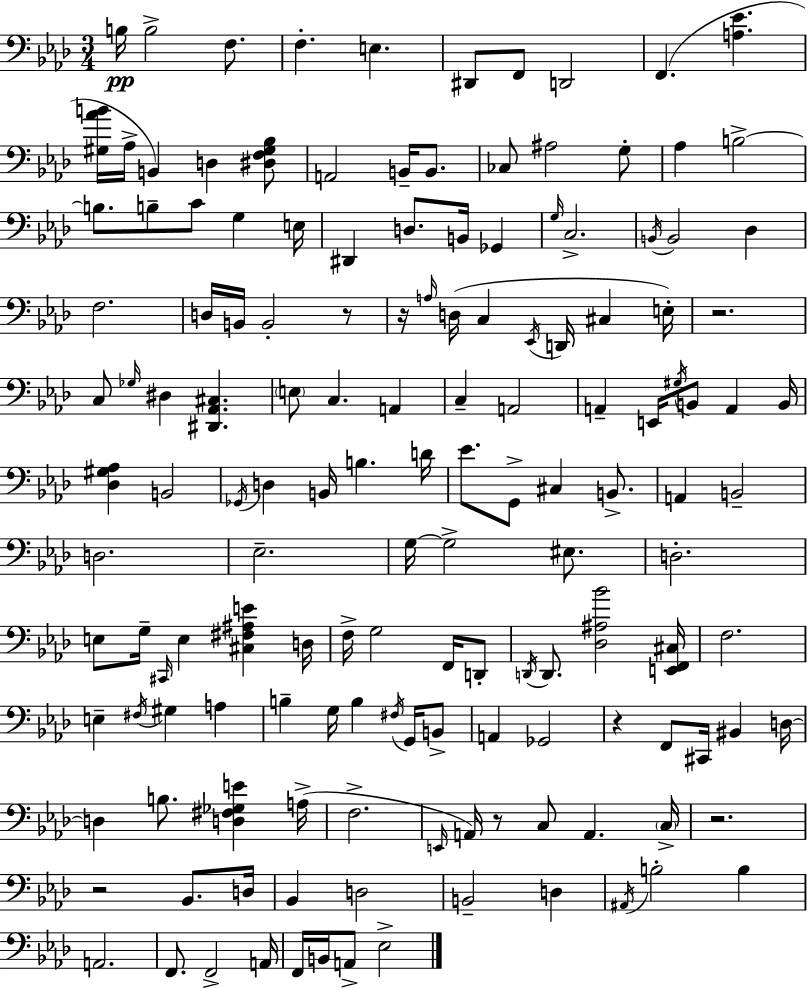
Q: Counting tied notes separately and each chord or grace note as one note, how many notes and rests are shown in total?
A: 147